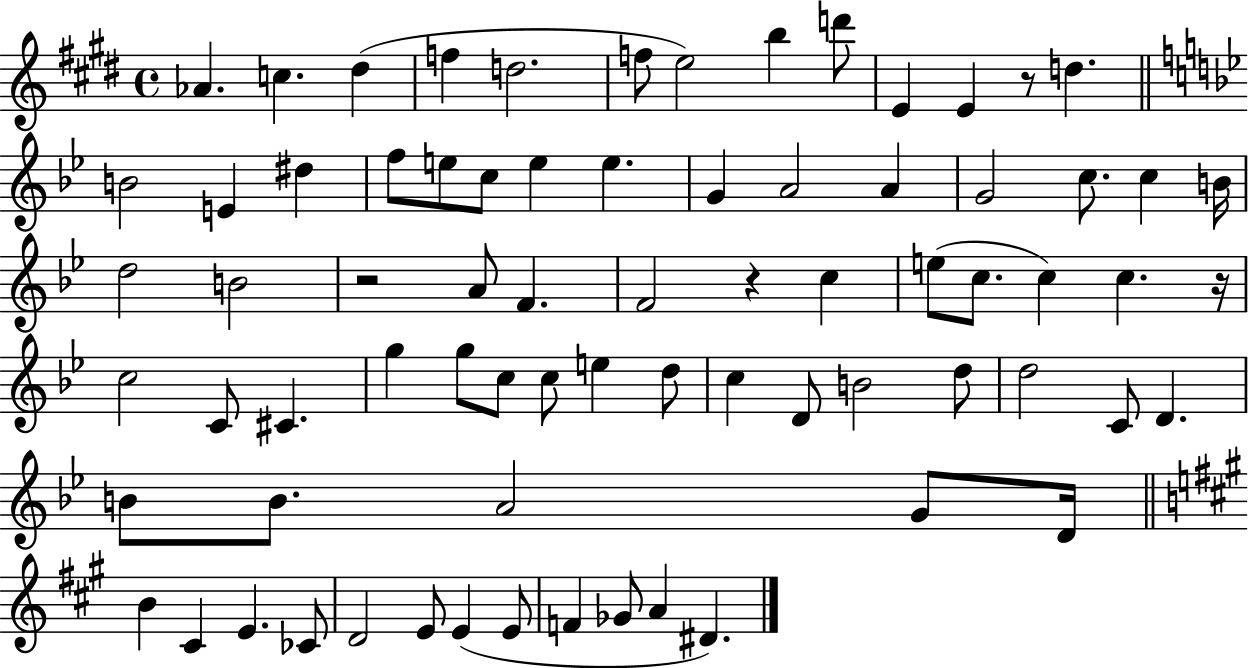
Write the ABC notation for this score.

X:1
T:
M:C
L:1/8
K:E
_A3 =c3 (d2 | =f2 =d6 | =f e4) b2 =d' | E2 E2 z =d3 ||
K:Bb
=B4 =E2 ^d2 | f =e c =e2 =e3 | G2 A4 A2 | G4 c3/2 c2 =B/2 |
d4 =B4 | z4 A F3 | F4 z2 c2 | (=e c3/2 c2) c3 z/2 |
c4 C ^C3 | g2 g c c =e2 d | c2 D =B4 d | d4 C D3 |
=B =B3/2 A4 G D/2 ||
K:A
B2 C2 E3 _C | D4 E (E2 E | =F2 _G A2 ^D3) |]